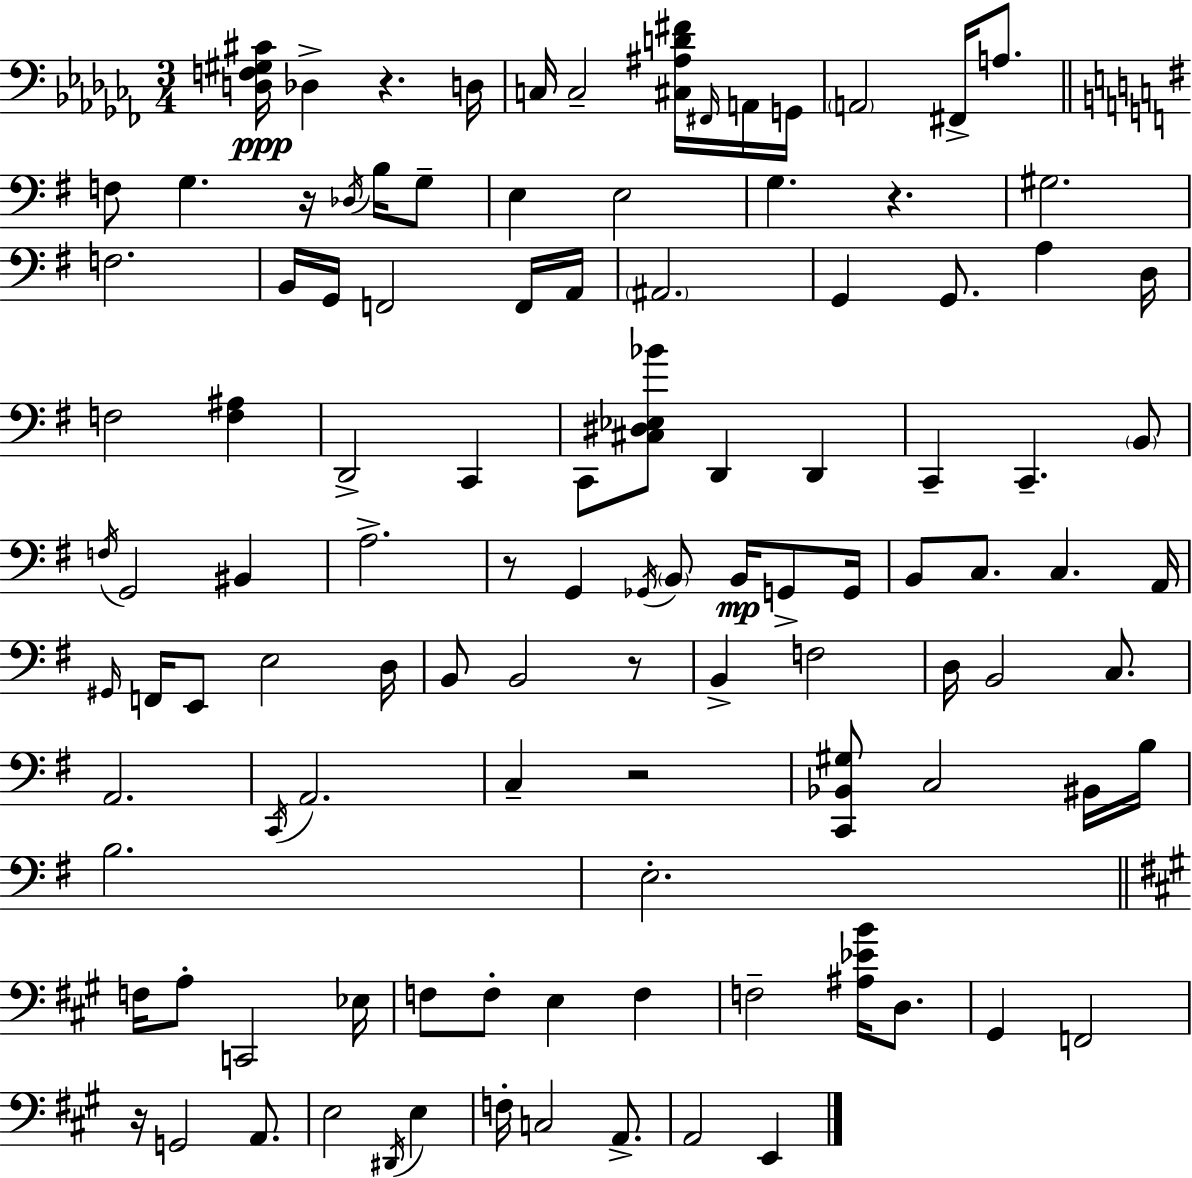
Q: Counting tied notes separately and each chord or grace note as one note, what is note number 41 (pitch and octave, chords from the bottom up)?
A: C2